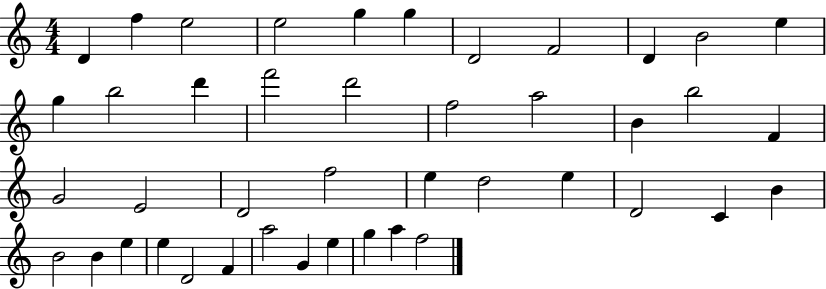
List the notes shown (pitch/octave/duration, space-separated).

D4/q F5/q E5/h E5/h G5/q G5/q D4/h F4/h D4/q B4/h E5/q G5/q B5/h D6/q F6/h D6/h F5/h A5/h B4/q B5/h F4/q G4/h E4/h D4/h F5/h E5/q D5/h E5/q D4/h C4/q B4/q B4/h B4/q E5/q E5/q D4/h F4/q A5/h G4/q E5/q G5/q A5/q F5/h